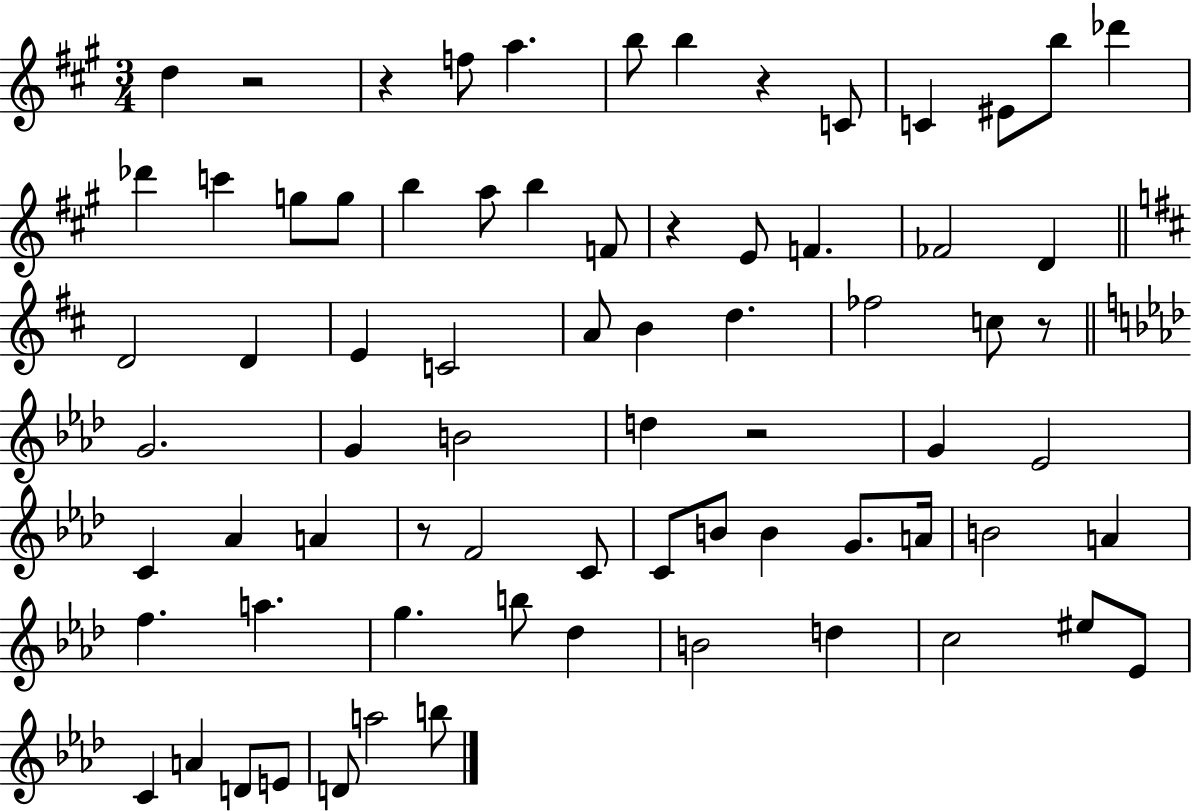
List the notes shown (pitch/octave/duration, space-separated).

D5/q R/h R/q F5/e A5/q. B5/e B5/q R/q C4/e C4/q E#4/e B5/e Db6/q Db6/q C6/q G5/e G5/e B5/q A5/e B5/q F4/e R/q E4/e F4/q. Fb4/h D4/q D4/h D4/q E4/q C4/h A4/e B4/q D5/q. Fb5/h C5/e R/e G4/h. G4/q B4/h D5/q R/h G4/q Eb4/h C4/q Ab4/q A4/q R/e F4/h C4/e C4/e B4/e B4/q G4/e. A4/s B4/h A4/q F5/q. A5/q. G5/q. B5/e Db5/q B4/h D5/q C5/h E#5/e Eb4/e C4/q A4/q D4/e E4/e D4/e A5/h B5/e